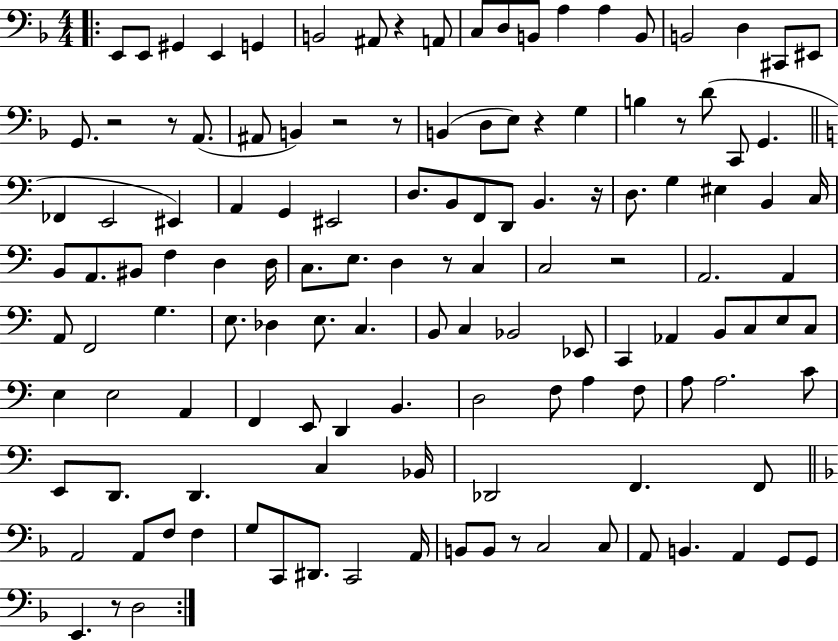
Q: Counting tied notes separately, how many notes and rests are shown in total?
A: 130